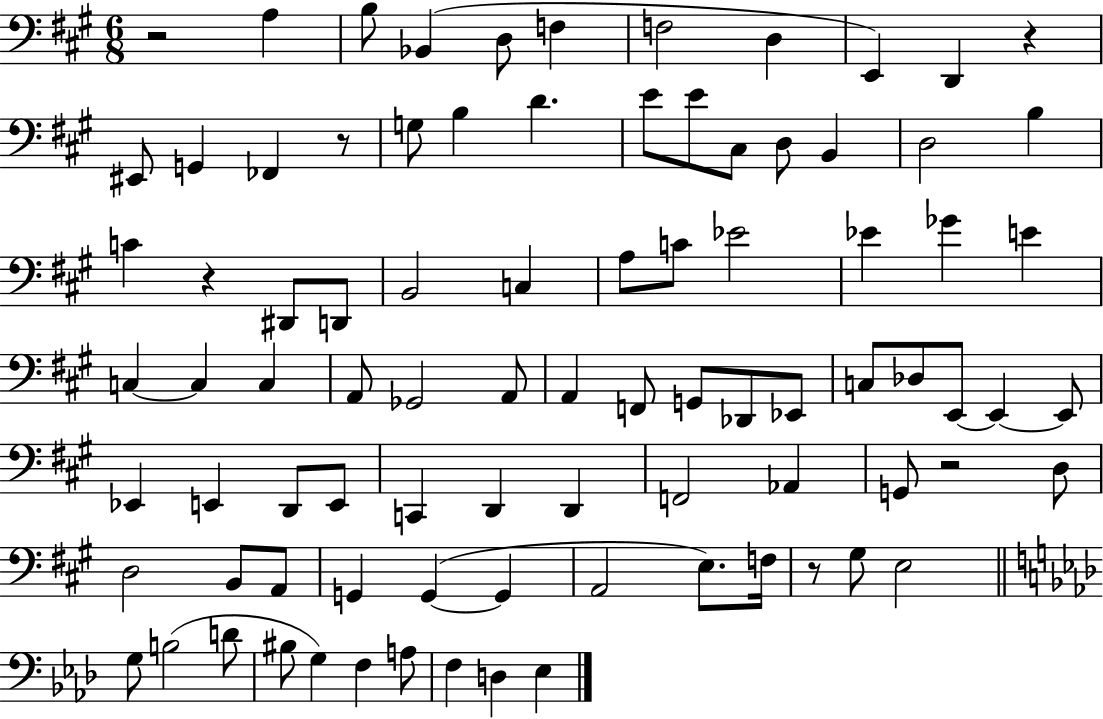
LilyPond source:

{
  \clef bass
  \numericTimeSignature
  \time 6/8
  \key a \major
  r2 a4 | b8 bes,4( d8 f4 | f2 d4 | e,4) d,4 r4 | \break eis,8 g,4 fes,4 r8 | g8 b4 d'4. | e'8 e'8 cis8 d8 b,4 | d2 b4 | \break c'4 r4 dis,8 d,8 | b,2 c4 | a8 c'8 ees'2 | ees'4 ges'4 e'4 | \break c4~ c4 c4 | a,8 ges,2 a,8 | a,4 f,8 g,8 des,8 ees,8 | c8 des8 e,8~ e,4~ e,8 | \break ees,4 e,4 d,8 e,8 | c,4 d,4 d,4 | f,2 aes,4 | g,8 r2 d8 | \break d2 b,8 a,8 | g,4 g,4~( g,4 | a,2 e8.) f16 | r8 gis8 e2 | \break \bar "||" \break \key aes \major g8 b2( d'8 | bis8 g4) f4 a8 | f4 d4 ees4 | \bar "|."
}